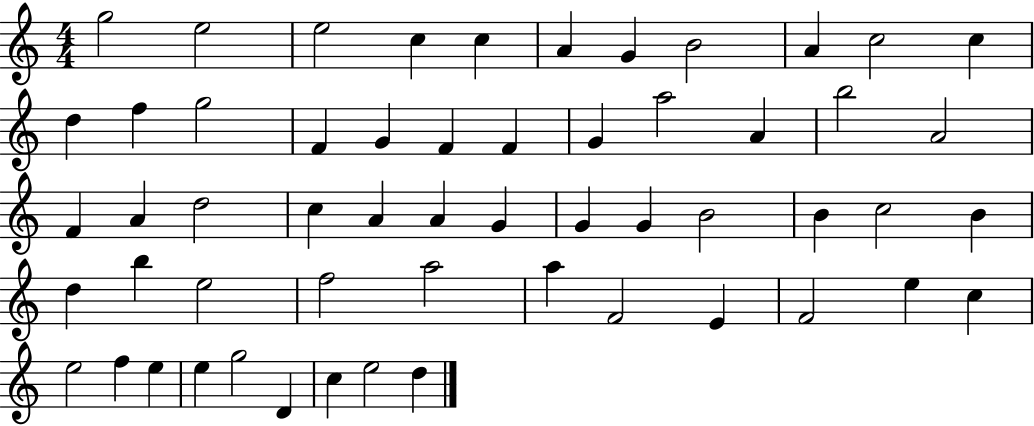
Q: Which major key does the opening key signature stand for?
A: C major